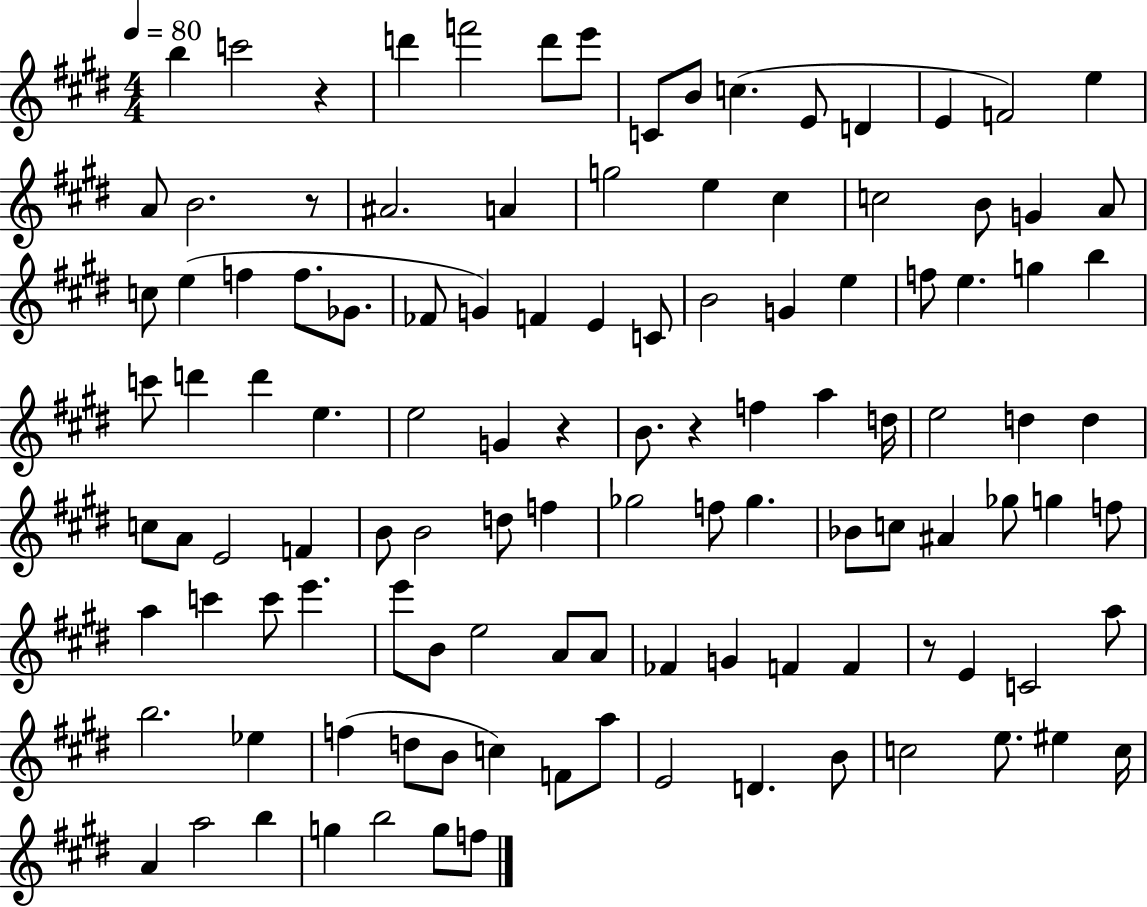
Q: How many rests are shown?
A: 5